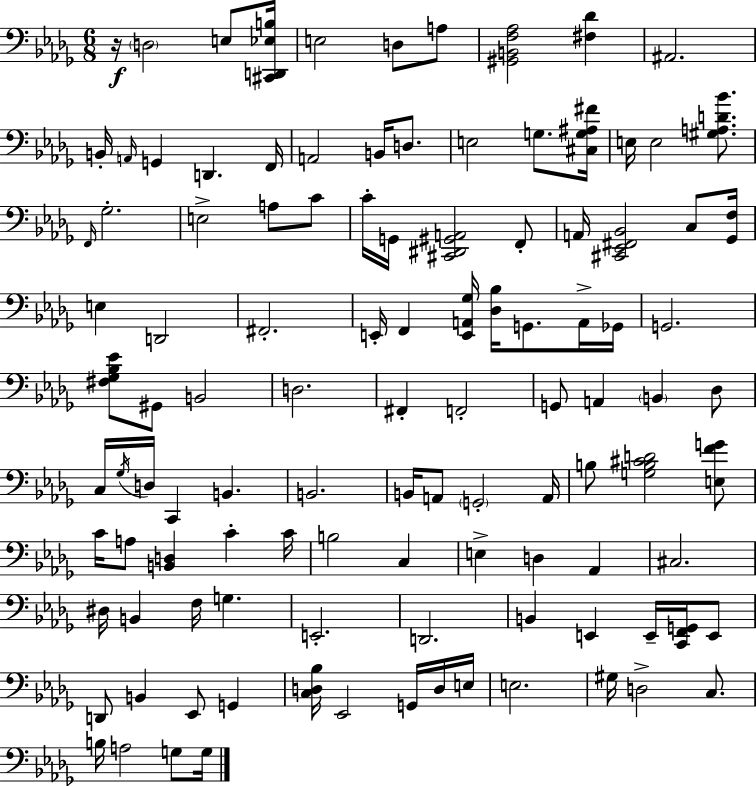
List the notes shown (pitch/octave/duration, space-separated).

R/s D3/h E3/e [C#2,D2,Eb3,B3]/s E3/h D3/e A3/e [G#2,B2,F3,Ab3]/h [F#3,Db4]/q A#2/h. B2/s {A2/s} G2/q D2/q. F2/s A2/h B2/s D3/e. E3/h G3/e. [C#3,G3,A#3,F#4]/s E3/s E3/h [G#3,A3,D4,Bb4]/e. {F2/s} Gb3/h. E3/h A3/e C4/e C4/s G2/s [C#2,D#2,G#2,A2]/h F2/e A2/s [C#2,Eb2,F#2,Bb2]/h C3/e [Gb2,F3]/s E3/q D2/h F#2/h. E2/s F2/q [E2,A2,Gb3]/s [Db3,Bb3]/s G2/e. A2/s Gb2/s G2/h. [F#3,Gb3,Bb3,Eb4]/e G#2/e B2/h D3/h. F#2/q F2/h G2/e A2/q B2/q Db3/e C3/s {Gb3/s} D3/s C2/q B2/q. B2/h. B2/s A2/e G2/h A2/s B3/e [G3,B3,C#4,D4]/h [E3,F4,G4]/e C4/s A3/e [B2,D3]/q C4/q C4/s B3/h C3/q E3/q D3/q Ab2/q C#3/h. D#3/s B2/q F3/s G3/q. E2/h. D2/h. B2/q E2/q E2/s [C2,F2,G2]/s E2/e D2/e B2/q Eb2/e G2/q [C3,D3,Bb3]/s Eb2/h G2/s D3/s E3/s E3/h. G#3/s D3/h C3/e. B3/s A3/h G3/e G3/s